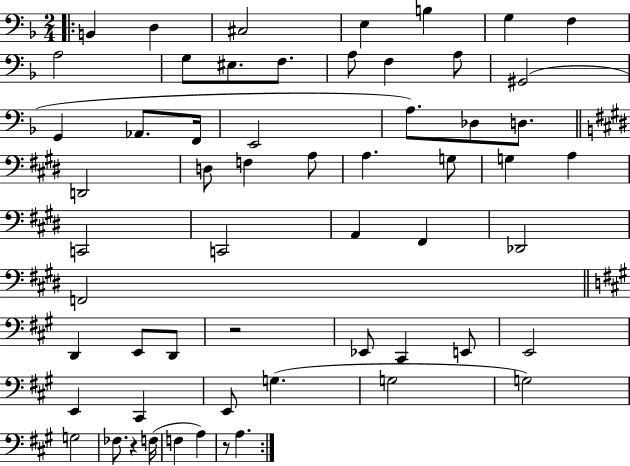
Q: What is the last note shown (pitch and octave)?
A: A3